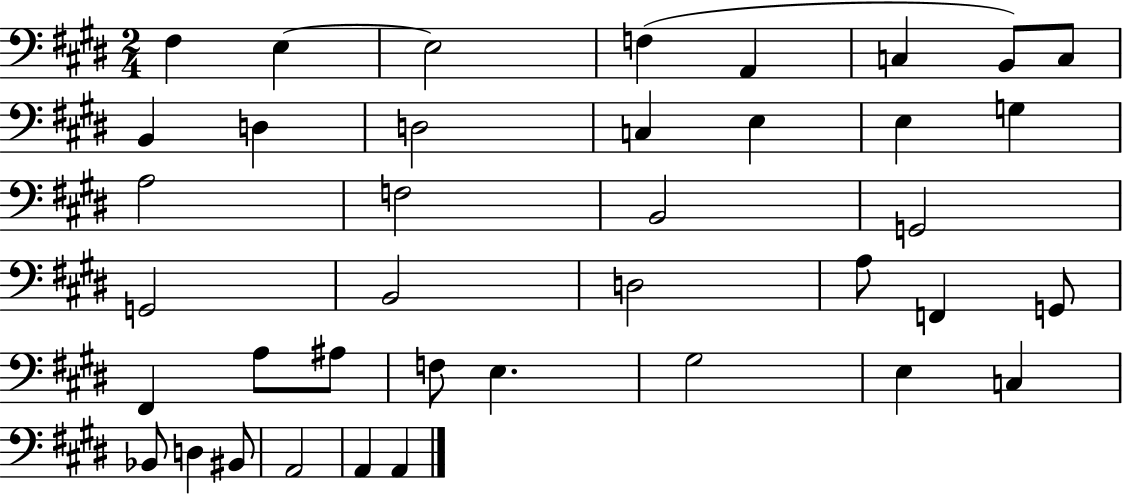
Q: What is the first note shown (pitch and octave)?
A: F#3